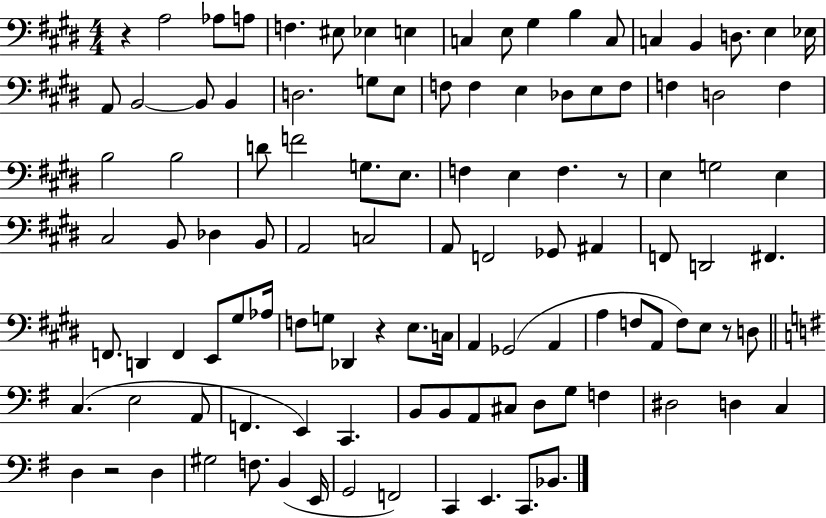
{
  \clef bass
  \numericTimeSignature
  \time 4/4
  \key e \major
  r4 a2 aes8 a8 | f4. eis8 ees4 e4 | c4 e8 gis4 b4 c8 | c4 b,4 d8. e4 ees16 | \break a,8 b,2~ b,8 b,4 | d2. g8 e8 | f8 f4 e4 des8 e8 f8 | f4 d2 f4 | \break b2 b2 | d'8 f'2 g8. e8. | f4 e4 f4. r8 | e4 g2 e4 | \break cis2 b,8 des4 b,8 | a,2 c2 | a,8 f,2 ges,8 ais,4 | f,8 d,2 fis,4. | \break f,8. d,4 f,4 e,8 gis8 aes16 | f8 g8 des,4 r4 e8. c16 | a,4 ges,2( a,4 | a4 f8 a,8 f8) e8 r8 d8 | \break \bar "||" \break \key g \major c4.( e2 a,8 | f,4. e,4) c,4. | b,8 b,8 a,8 cis8 d8 g8 f4 | dis2 d4 c4 | \break d4 r2 d4 | gis2 f8. b,4( e,16 | g,2 f,2) | c,4 e,4. c,8. bes,8. | \break \bar "|."
}